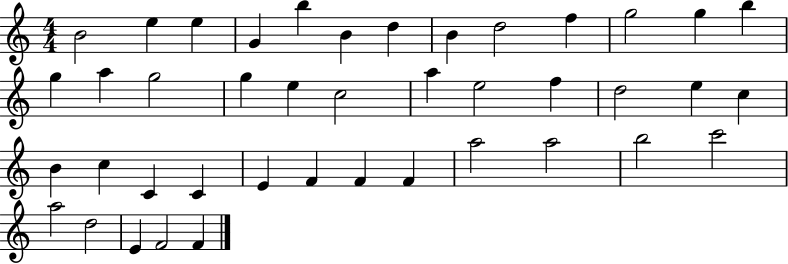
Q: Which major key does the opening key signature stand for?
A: C major